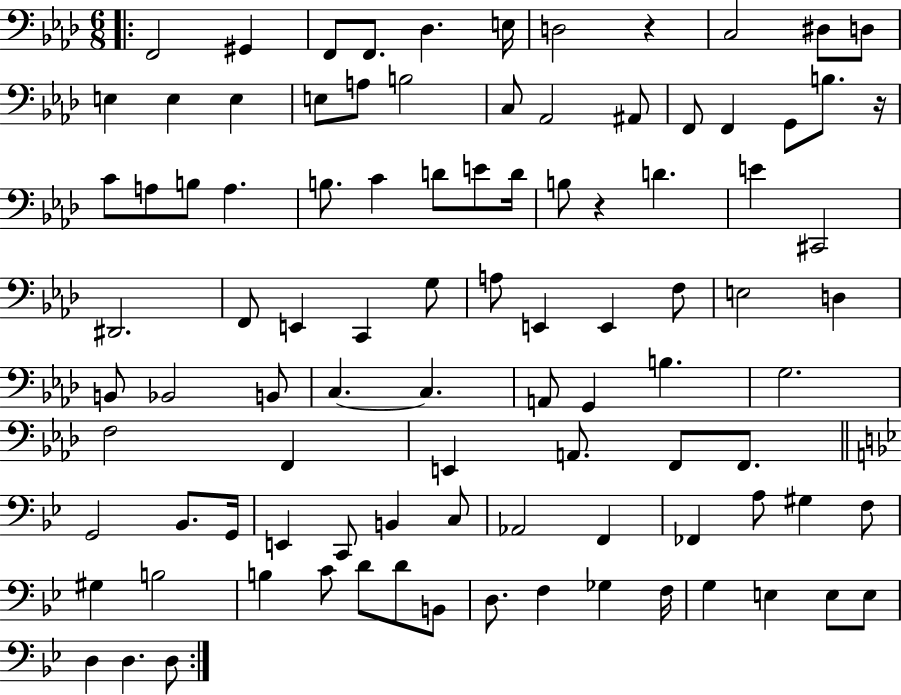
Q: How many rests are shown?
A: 3